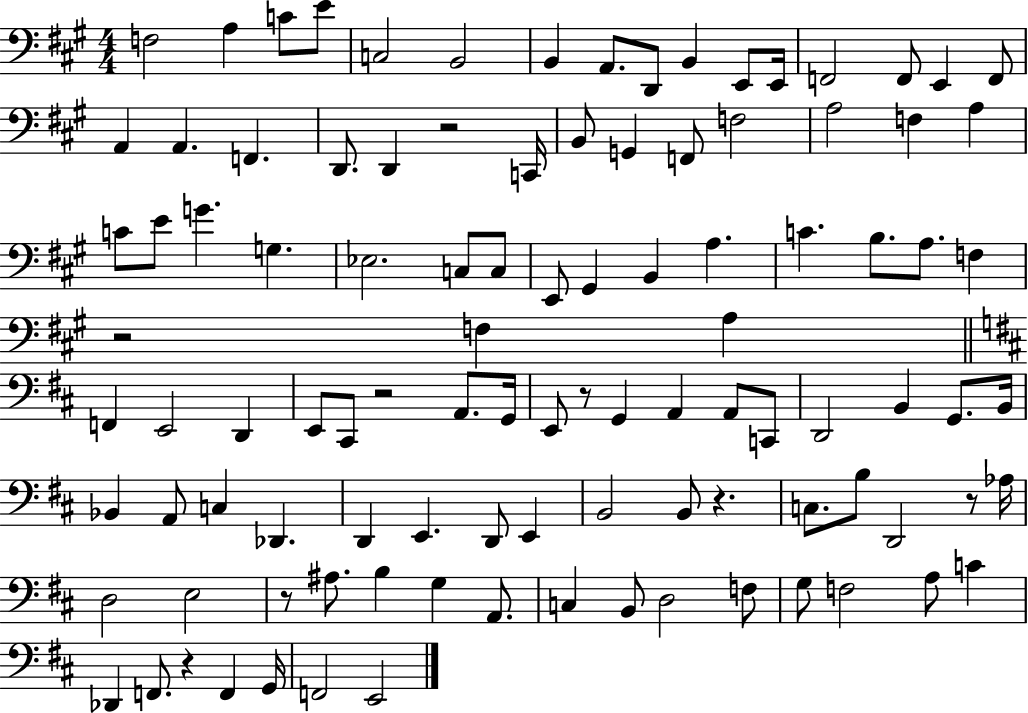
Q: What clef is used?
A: bass